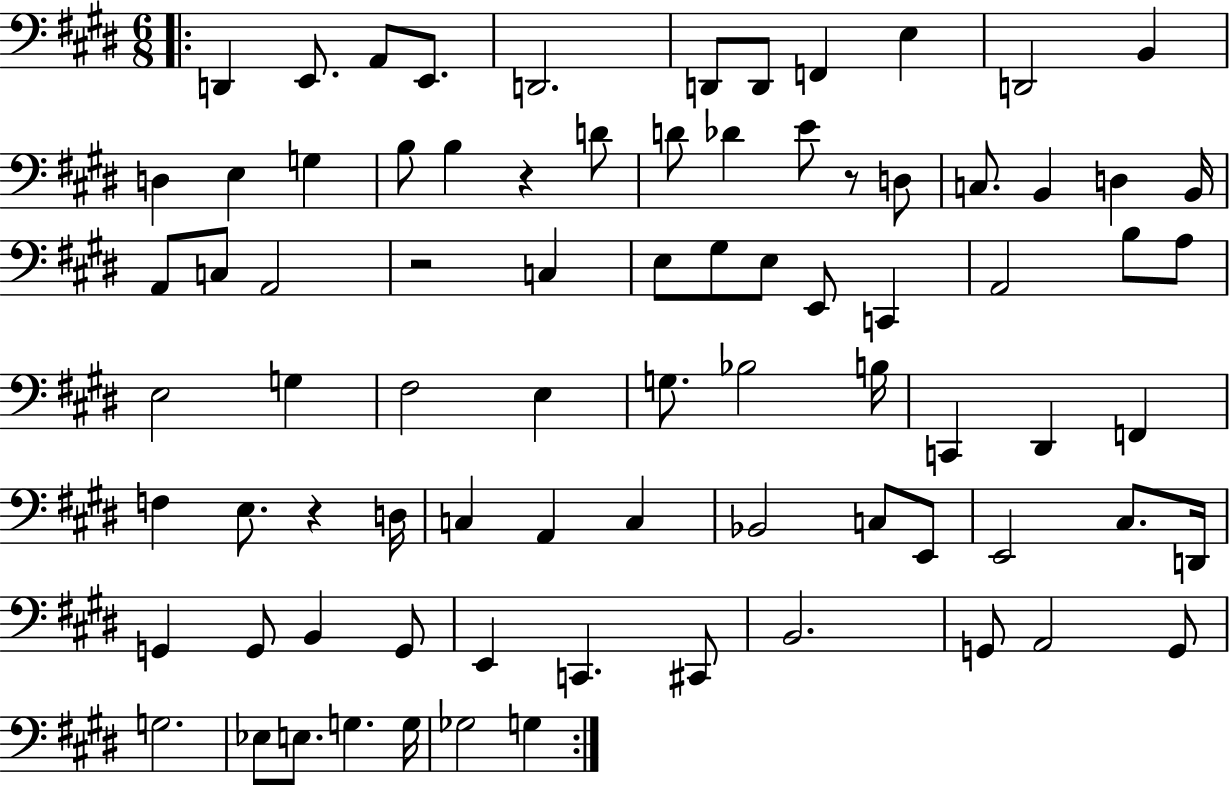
{
  \clef bass
  \numericTimeSignature
  \time 6/8
  \key e \major
  \repeat volta 2 { \bar ".|:" d,4 e,8. a,8 e,8. | d,2. | d,8 d,8 f,4 e4 | d,2 b,4 | \break d4 e4 g4 | b8 b4 r4 d'8 | d'8 des'4 e'8 r8 d8 | c8. b,4 d4 b,16 | \break a,8 c8 a,2 | r2 c4 | e8 gis8 e8 e,8 c,4 | a,2 b8 a8 | \break e2 g4 | fis2 e4 | g8. bes2 b16 | c,4 dis,4 f,4 | \break f4 e8. r4 d16 | c4 a,4 c4 | bes,2 c8 e,8 | e,2 cis8. d,16 | \break g,4 g,8 b,4 g,8 | e,4 c,4. cis,8 | b,2. | g,8 a,2 g,8 | \break g2. | ees8 e8. g4. g16 | ges2 g4 | }
}